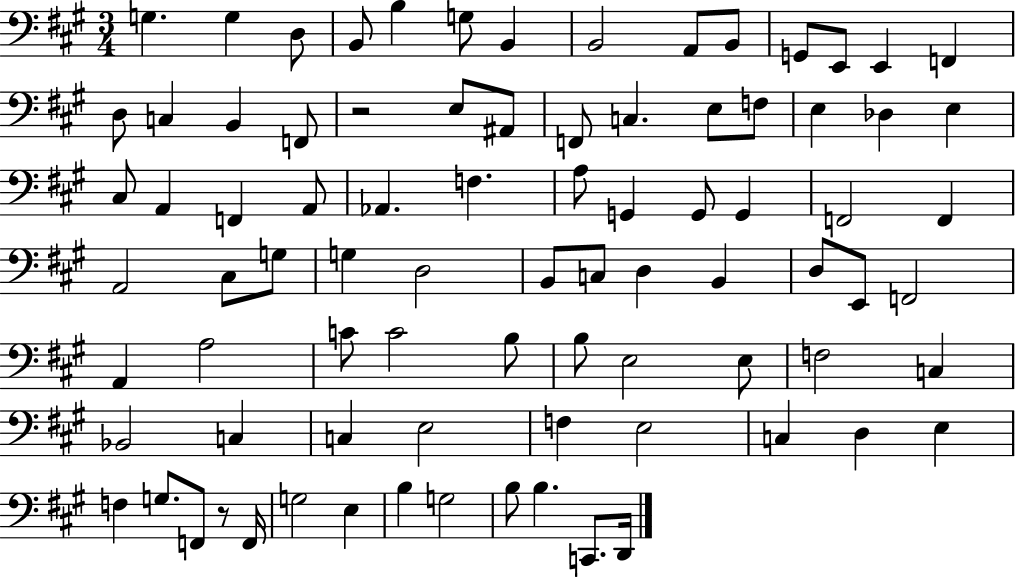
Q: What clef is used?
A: bass